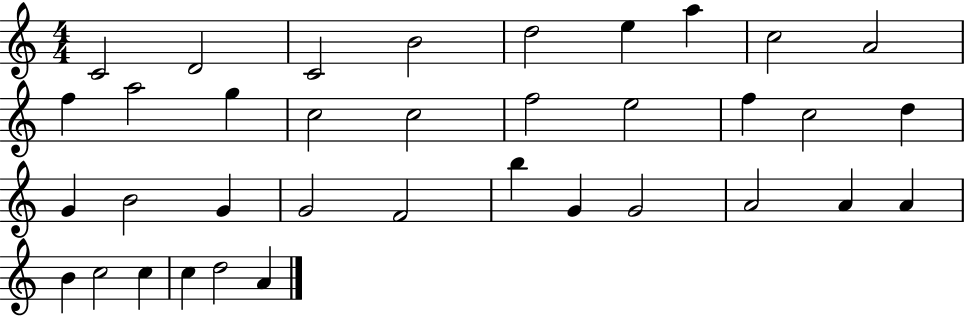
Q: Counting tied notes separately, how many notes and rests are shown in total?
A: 36